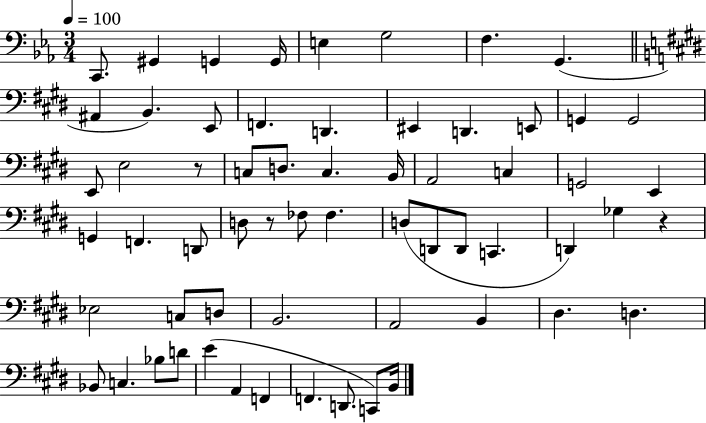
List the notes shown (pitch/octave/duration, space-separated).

C2/e. G#2/q G2/q G2/s E3/q G3/h F3/q. G2/q. A#2/q B2/q. E2/e F2/q. D2/q. E#2/q D2/q. E2/e G2/q G2/h E2/e E3/h R/e C3/e D3/e. C3/q. B2/s A2/h C3/q G2/h E2/q G2/q F2/q. D2/e D3/e R/e Fb3/e Fb3/q. D3/e D2/e D2/e C2/q. D2/q Gb3/q R/q Eb3/h C3/e D3/e B2/h. A2/h B2/q D#3/q. D3/q. Bb2/e C3/q. Bb3/e D4/e E4/q A2/q F2/q F2/q. D2/e. C2/e B2/s